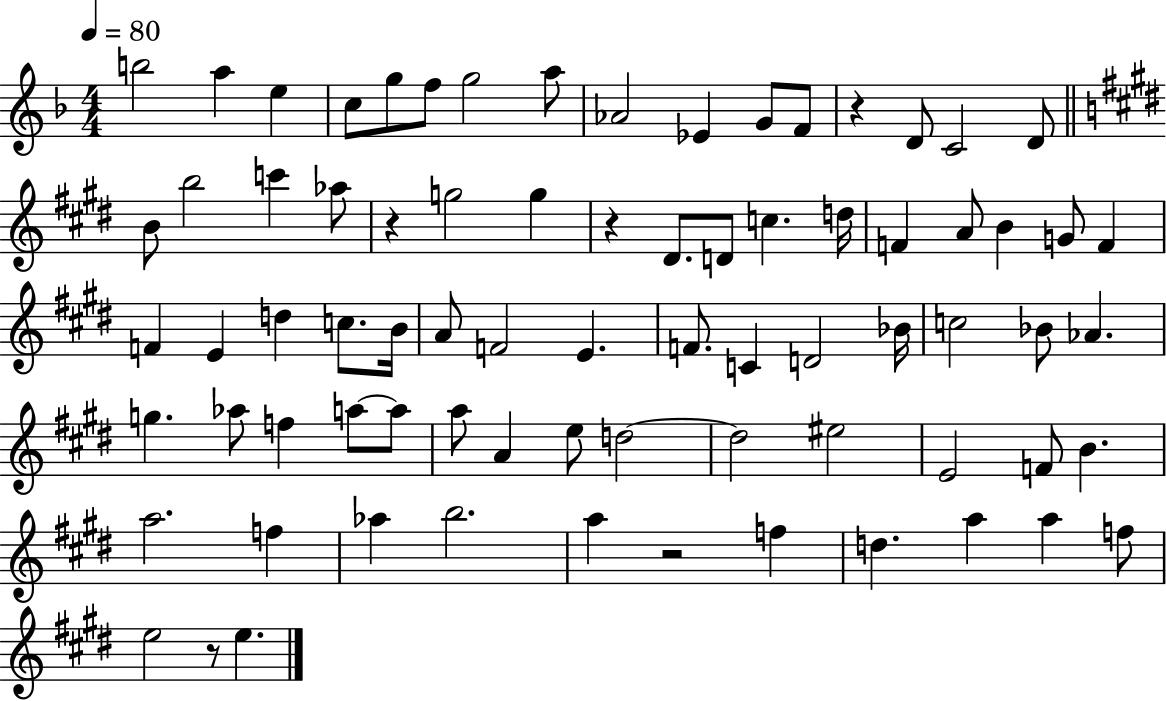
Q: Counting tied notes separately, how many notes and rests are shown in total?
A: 76